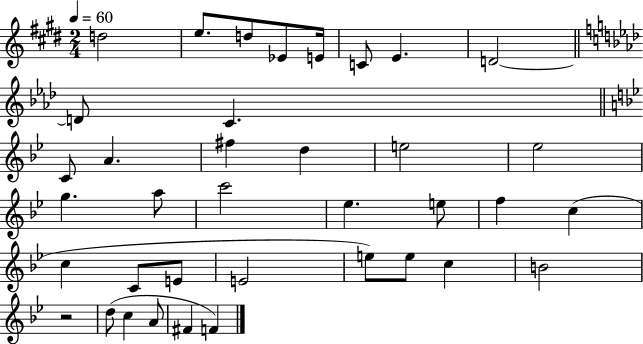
X:1
T:
M:2/4
L:1/8
Q:1/4=60
K:E
=d4 | e3/2 =d _E =E/2 | =C E3 | =D4- ||
K:Ab
=D C3 ||
K:Gm
C A3 | ^f2 d2 | =e4 | e4 |
g3 a | c'4 | e3 =e | f2 (c2 |
c2 C =E | =E4 | =e) =e c2 | =B4 |
z4 | (d c2 A | ^F2 =F2) |]